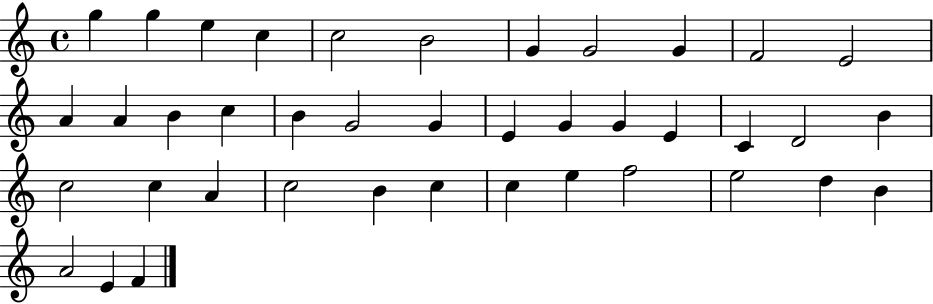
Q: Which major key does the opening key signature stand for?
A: C major